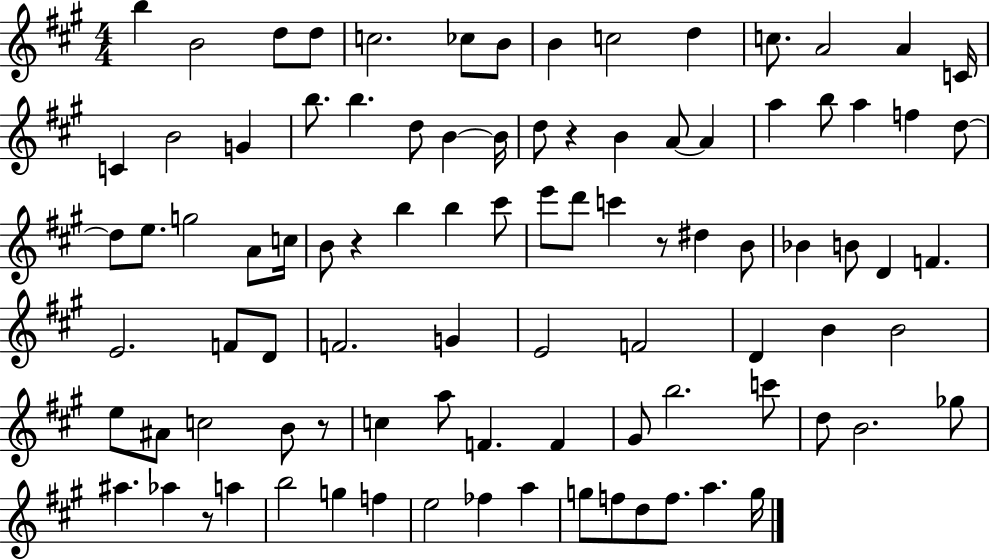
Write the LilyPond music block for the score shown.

{
  \clef treble
  \numericTimeSignature
  \time 4/4
  \key a \major
  b''4 b'2 d''8 d''8 | c''2. ces''8 b'8 | b'4 c''2 d''4 | c''8. a'2 a'4 c'16 | \break c'4 b'2 g'4 | b''8. b''4. d''8 b'4~ b'16 | d''8 r4 b'4 a'8~ a'4 | a''4 b''8 a''4 f''4 d''8~ | \break d''8 e''8. g''2 a'8 c''16 | b'8 r4 b''4 b''4 cis'''8 | e'''8 d'''8 c'''4 r8 dis''4 b'8 | bes'4 b'8 d'4 f'4. | \break e'2. f'8 d'8 | f'2. g'4 | e'2 f'2 | d'4 b'4 b'2 | \break e''8 ais'8 c''2 b'8 r8 | c''4 a''8 f'4. f'4 | gis'8 b''2. c'''8 | d''8 b'2. ges''8 | \break ais''4. aes''4 r8 a''4 | b''2 g''4 f''4 | e''2 fes''4 a''4 | g''8 f''8 d''8 f''8. a''4. g''16 | \break \bar "|."
}